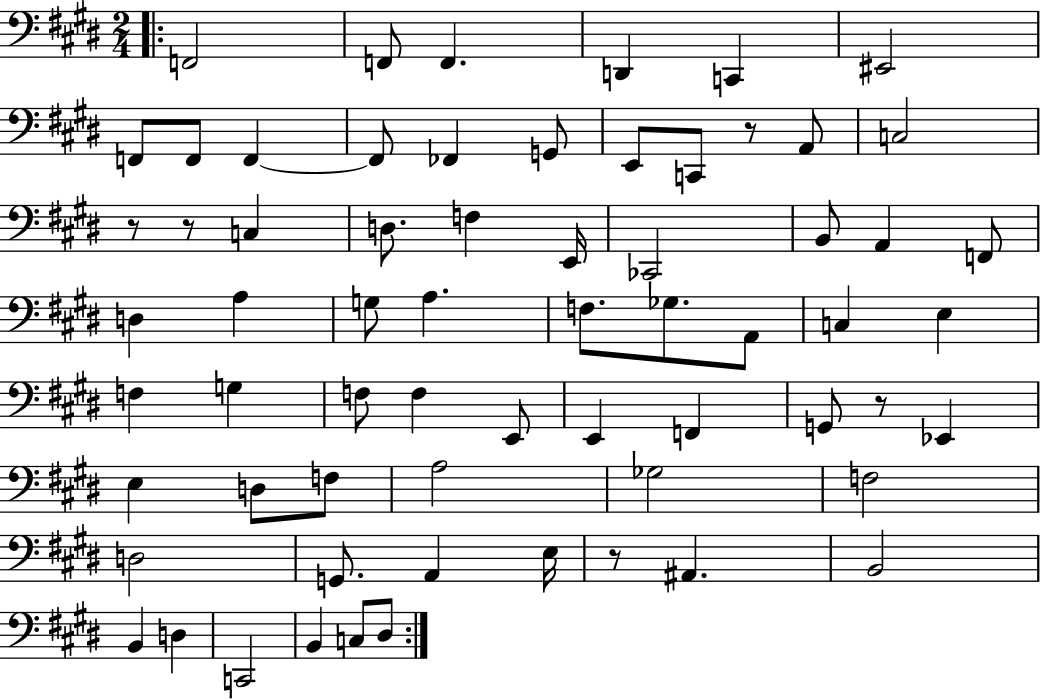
X:1
T:
M:2/4
L:1/8
K:E clef=bass
|: =F,,4 | =F,, =F,,3 | =D,,2 =C,,2 | ^E,,4 |
=F,, =F,, =F,,2- | =F,, _F,,2 =G,, | E,, =C,, z A,, | =C,4 |
z z =C,2 | =D,3/2 =F,2 E,,/2 | _C,,4 | B,, A,,2 =F,, |
=D,2 A,2 | =G, A,3 | =F,3/2 _G,3/2 A,, | =C,2 E,2 |
=F,2 =G,2 | =F, =F,2 E,, | E,,2 =F,,2 | =G,, z _E,,2 |
E,2 =D, =F, | A,4 | _G,4 | =F,4 |
=D,4 | =G,,3/2 A,,2 E,/2 | z ^A,,3 | B,,4 |
B,,2 =D,2 | =C,,4 | B,,2 =C, D, :|